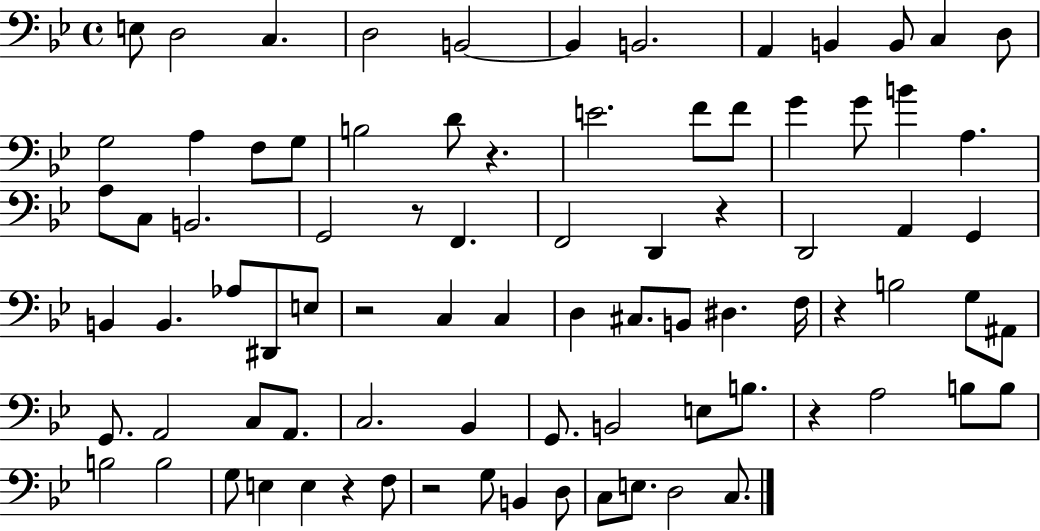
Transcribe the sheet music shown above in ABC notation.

X:1
T:
M:C
L:1/8
K:Bb clef=bass
=E, D,4 C,3 | D,4 =B,,4- | =B,,2 =B,,6 | A,,2 =B,,2 =B,, C,2 D, |
G,4 A,2 F, G, | =B,4 D z3 | =E6 F F | G2 G =B2 A,3 |
A, C, =B,,6 | G,,4 z F,,3 | F,,4 D,,2 z2 | D,,4 A,,2 G,,2 |
=B,,2 =B,,3 _A, ^D,, =E, | z4 C,2 C,2 | D,2 ^C,3/2 =B,, ^D,3 F,/2 | z2 =B,4 G, ^A,, |
G,,3/2 A,,4 C, A,,3/2 | C,6 B,,2 | G,,3/2 =B,,4 =E, =B,3/2 | z2 A,4 =B, =B, |
=B,4 =B,4 | G, =E,2 =E,2 z2 F, | z4 G, =B,,2 D, | C, =E,3/2 D,4 C,3/2 |]